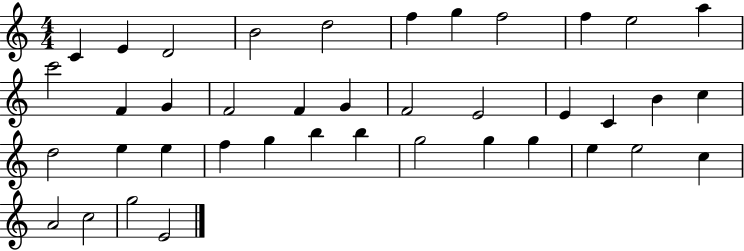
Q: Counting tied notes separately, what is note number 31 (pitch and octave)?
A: G5